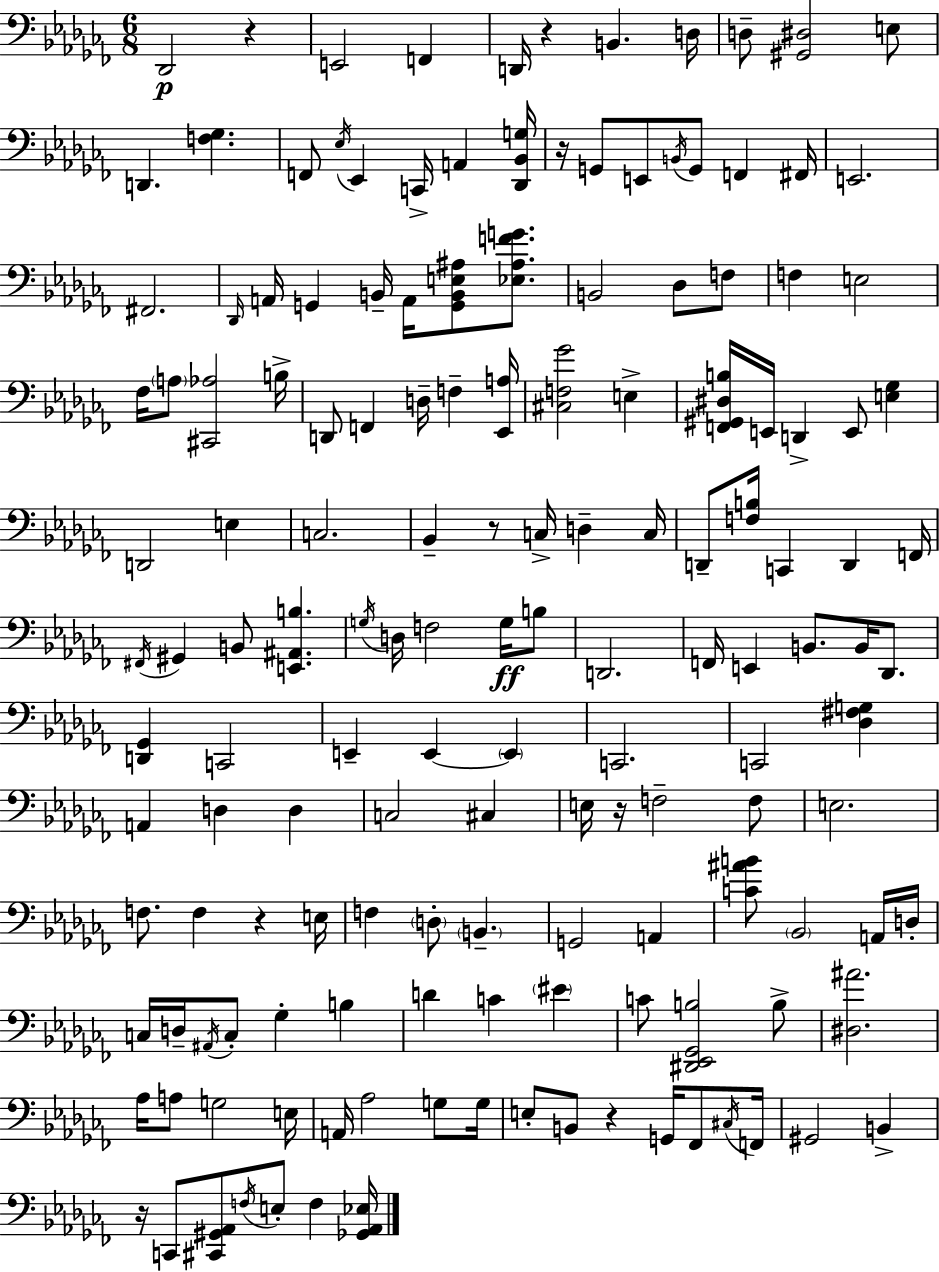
Db2/h R/q E2/h F2/q D2/s R/q B2/q. D3/s D3/e [G#2,D#3]/h E3/e D2/q. [F3,Gb3]/q. F2/e {Eb3/s} Eb2/q C2/s A2/q [Db2,Bb2,G3]/s R/s G2/e E2/e {B2/s} G2/e F2/q F#2/s E2/h. F#2/h. {Db2/s} A2/s G2/q B2/s A2/s [G2,B2,E3,A#3]/e [Eb3,A#3,F4,G4]/e. B2/h Db3/e F3/e F3/q E3/h Fb3/s A3/e [C#2,Ab3]/h B3/s D2/e F2/q D3/s F3/q [Eb2,A3]/s [C#3,F3,Gb4]/h E3/q [F2,G#2,D#3,B3]/s E2/s D2/q E2/e [E3,Gb3]/q D2/h E3/q C3/h. Bb2/q R/e C3/s D3/q C3/s D2/e [F3,B3]/s C2/q D2/q F2/s {F#2/s} G#2/q B2/e [E2,A#2,B3]/q. {G3/s} D3/s F3/h G3/s B3/e D2/h. F2/s E2/q B2/e. B2/s Db2/e. [D2,Gb2]/q C2/h E2/q E2/q E2/q C2/h. C2/h [Db3,F#3,G3]/q A2/q D3/q D3/q C3/h C#3/q E3/s R/s F3/h F3/e E3/h. F3/e. F3/q R/q E3/s F3/q D3/e B2/q. G2/h A2/q [C4,A#4,B4]/e Bb2/h A2/s D3/s C3/s D3/s {A#2/s} C3/e Gb3/q B3/q D4/q C4/q E#4/q C4/e [D#2,Eb2,Gb2,B3]/h B3/e [D#3,A#4]/h. Ab3/s A3/e G3/h E3/s A2/s Ab3/h G3/e G3/s E3/e B2/e R/q G2/s Fb2/e {C#3/s} F2/s G#2/h B2/q R/s C2/e [C#2,G#2,Ab2]/e {F3/s} E3/e F3/q [Gb2,Ab2,Eb3]/s